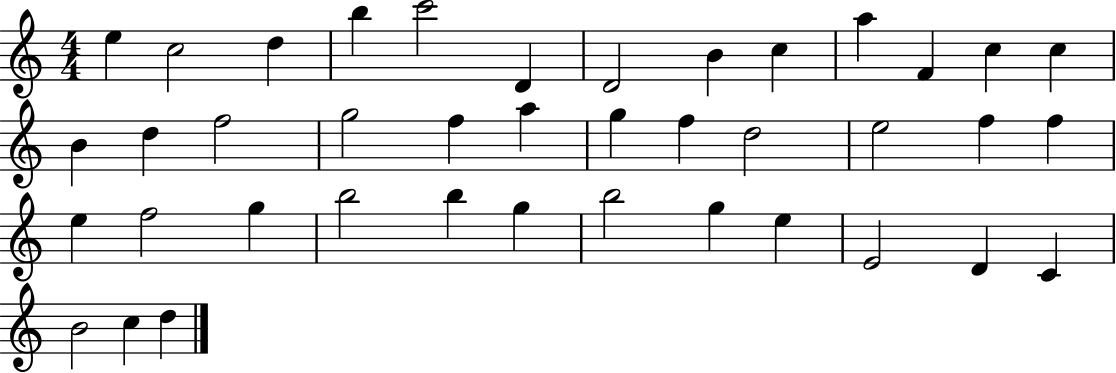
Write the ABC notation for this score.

X:1
T:
M:4/4
L:1/8
K:C
e2 c4 d2 | b2 c'4 D2 | D4 B2 c2 | a2 F2 c2 c2 |
B2 d2 f4 | g4 f2 a2 | g2 f2 d4 | e4 f2 f2 |
e2 f4 g2 | b4 b2 g2 | b4 g2 e2 | E4 D2 C2 |
B4 c2 d2 |]